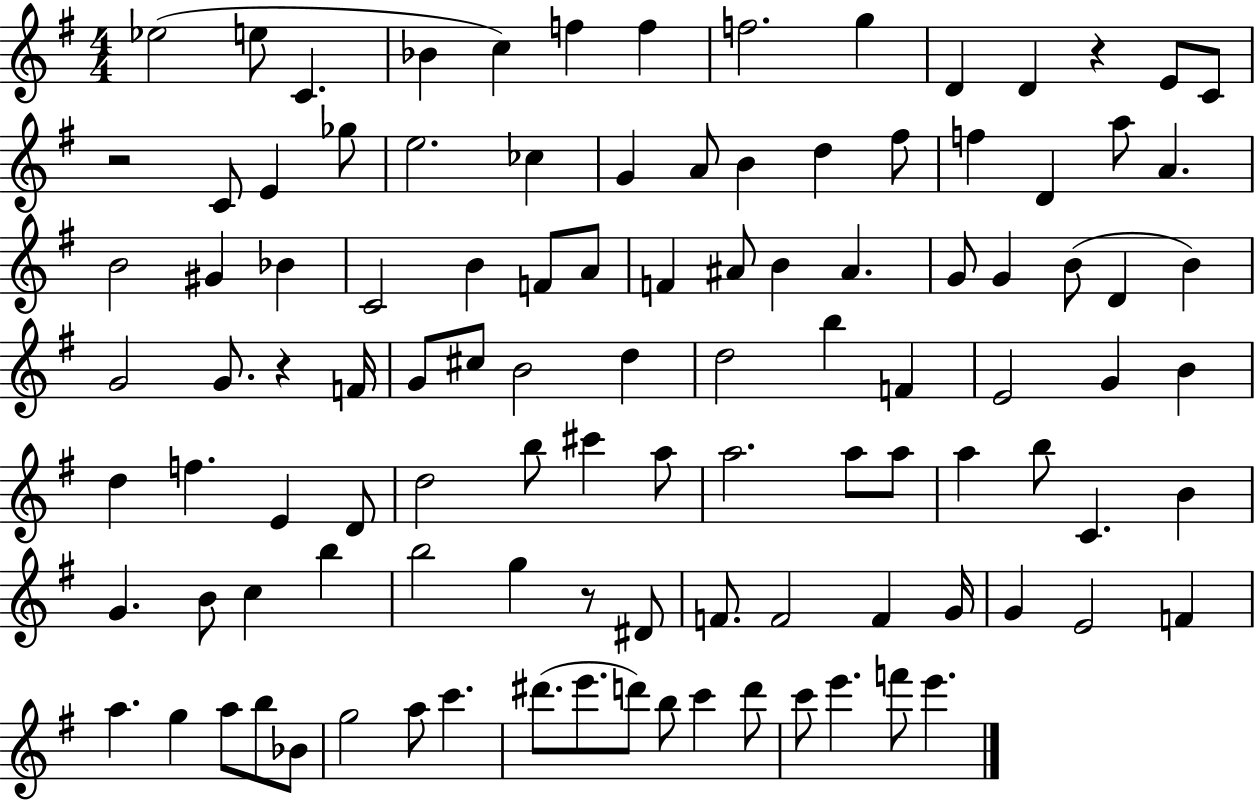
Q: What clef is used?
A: treble